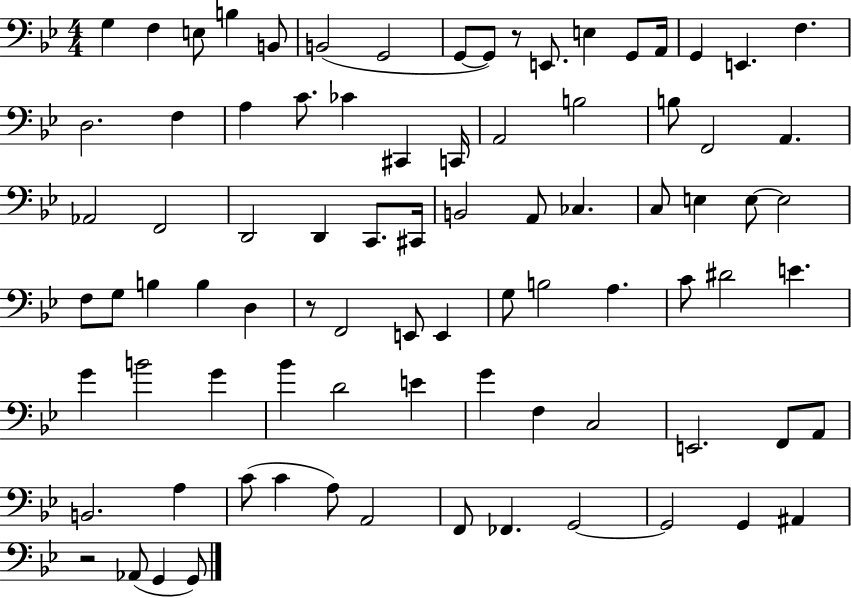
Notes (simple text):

G3/q F3/q E3/e B3/q B2/e B2/h G2/h G2/e G2/e R/e E2/e. E3/q G2/e A2/s G2/q E2/q. F3/q. D3/h. F3/q A3/q C4/e. Cb4/q C#2/q C2/s A2/h B3/h B3/e F2/h A2/q. Ab2/h F2/h D2/h D2/q C2/e. C#2/s B2/h A2/e Cb3/q. C3/e E3/q E3/e E3/h F3/e G3/e B3/q B3/q D3/q R/e F2/h E2/e E2/q G3/e B3/h A3/q. C4/e D#4/h E4/q. G4/q B4/h G4/q Bb4/q D4/h E4/q G4/q F3/q C3/h E2/h. F2/e A2/e B2/h. A3/q C4/e C4/q A3/e A2/h F2/e Fb2/q. G2/h G2/h G2/q A#2/q R/h Ab2/e G2/q G2/e